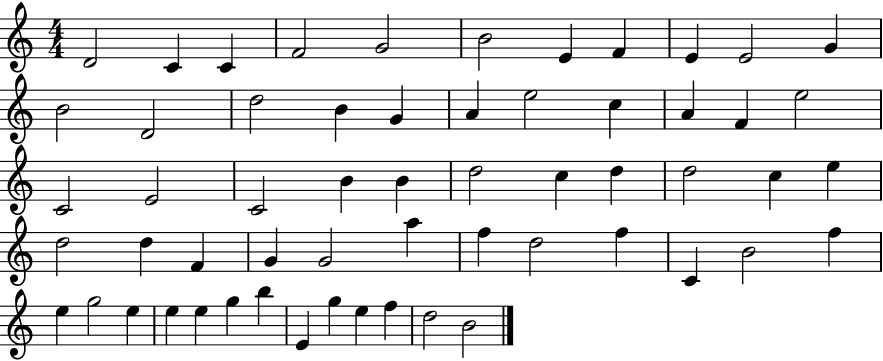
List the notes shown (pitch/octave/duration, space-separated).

D4/h C4/q C4/q F4/h G4/h B4/h E4/q F4/q E4/q E4/h G4/q B4/h D4/h D5/h B4/q G4/q A4/q E5/h C5/q A4/q F4/q E5/h C4/h E4/h C4/h B4/q B4/q D5/h C5/q D5/q D5/h C5/q E5/q D5/h D5/q F4/q G4/q G4/h A5/q F5/q D5/h F5/q C4/q B4/h F5/q E5/q G5/h E5/q E5/q E5/q G5/q B5/q E4/q G5/q E5/q F5/q D5/h B4/h